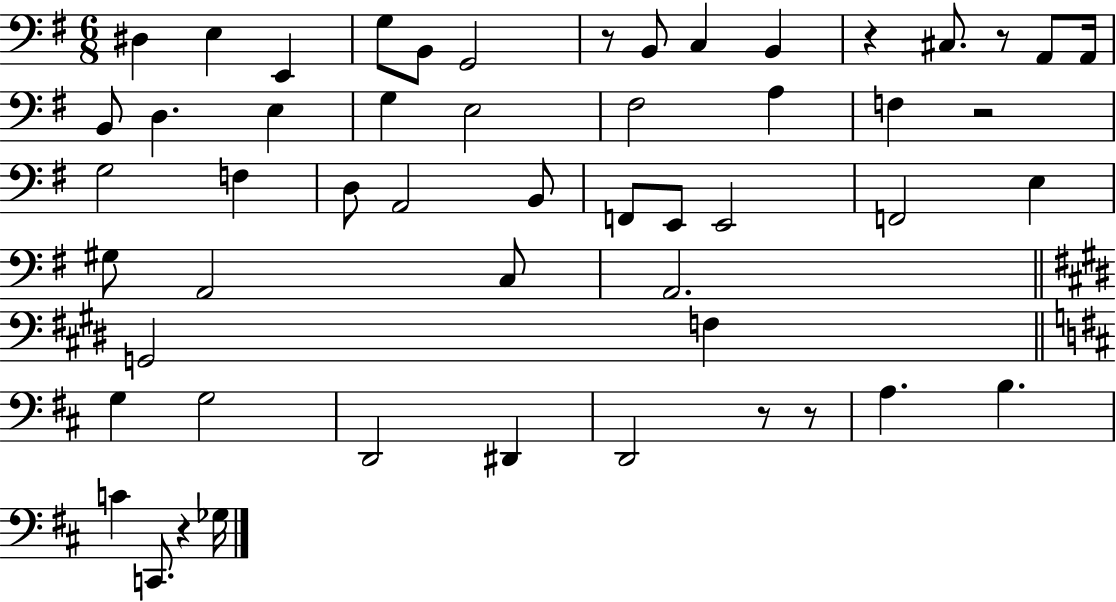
{
  \clef bass
  \numericTimeSignature
  \time 6/8
  \key g \major
  dis4 e4 e,4 | g8 b,8 g,2 | r8 b,8 c4 b,4 | r4 cis8. r8 a,8 a,16 | \break b,8 d4. e4 | g4 e2 | fis2 a4 | f4 r2 | \break g2 f4 | d8 a,2 b,8 | f,8 e,8 e,2 | f,2 e4 | \break gis8 a,2 c8 | a,2. | \bar "||" \break \key e \major g,2 f4 | \bar "||" \break \key d \major g4 g2 | d,2 dis,4 | d,2 r8 r8 | a4. b4. | \break c'4 c,8. r4 ges16 | \bar "|."
}